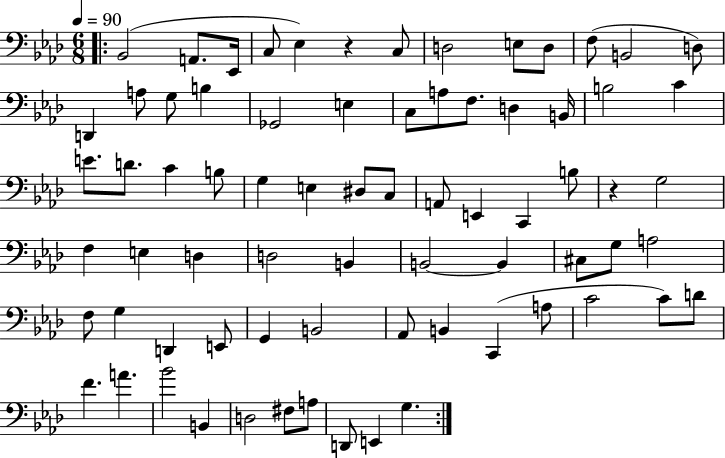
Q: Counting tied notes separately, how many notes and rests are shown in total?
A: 73